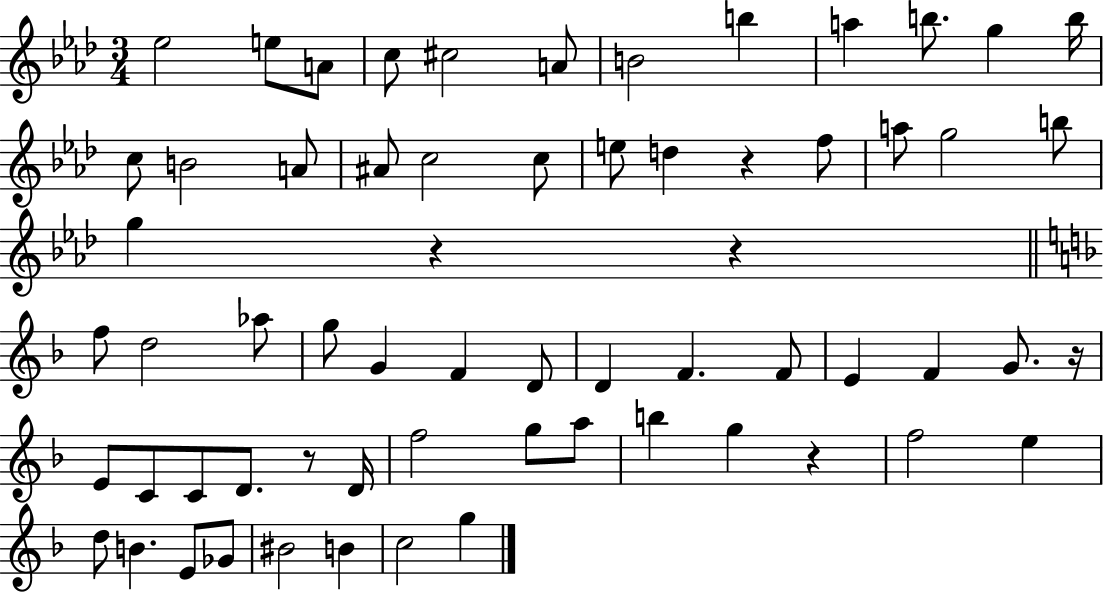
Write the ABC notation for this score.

X:1
T:
M:3/4
L:1/8
K:Ab
e4 =e =A | c ^c4 =A | =B4 =b2 | =a2 =b3/2 g2 =b/2 |
c =B4 =A | ^A c4 c | =e =d2 z2 f | =a g4 =b |
g2 z2 z2 ||
K:F
f d4 _a | g G2 F2 D | D2 F3 F | E2 F2 G3/2 z/2 |
E C C D3/2 z D/2 | f4 g a | =b2 g2 z2 | f4 e2 |
d =B3 E _G | ^B4 =B2 | c4 g2 |]